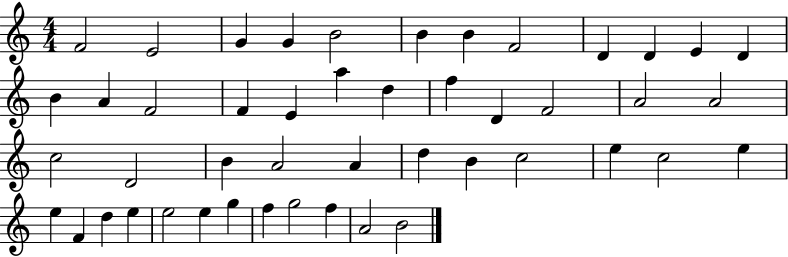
{
  \clef treble
  \numericTimeSignature
  \time 4/4
  \key c \major
  f'2 e'2 | g'4 g'4 b'2 | b'4 b'4 f'2 | d'4 d'4 e'4 d'4 | \break b'4 a'4 f'2 | f'4 e'4 a''4 d''4 | f''4 d'4 f'2 | a'2 a'2 | \break c''2 d'2 | b'4 a'2 a'4 | d''4 b'4 c''2 | e''4 c''2 e''4 | \break e''4 f'4 d''4 e''4 | e''2 e''4 g''4 | f''4 g''2 f''4 | a'2 b'2 | \break \bar "|."
}